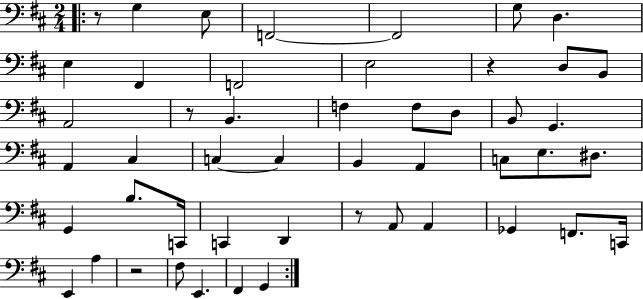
{
  \clef bass
  \numericTimeSignature
  \time 2/4
  \key d \major
  \repeat volta 2 { \bar ".|:" r8 g4 e8 | f,2~ | f,2 | g8 d4. | \break e4 fis,4 | f,2 | e2 | r4 d8 b,8 | \break a,2 | r8 b,4. | f4 f8 d8 | b,8 g,4. | \break a,4 cis4 | c4~ c4 | b,4 a,4 | c8 e8. dis8. | \break g,4 b8. c,16 | c,4 d,4 | r8 a,8 a,4 | ges,4 f,8. c,16 | \break e,4 a4 | r2 | fis8 e,4. | fis,4 g,4 | \break }
}